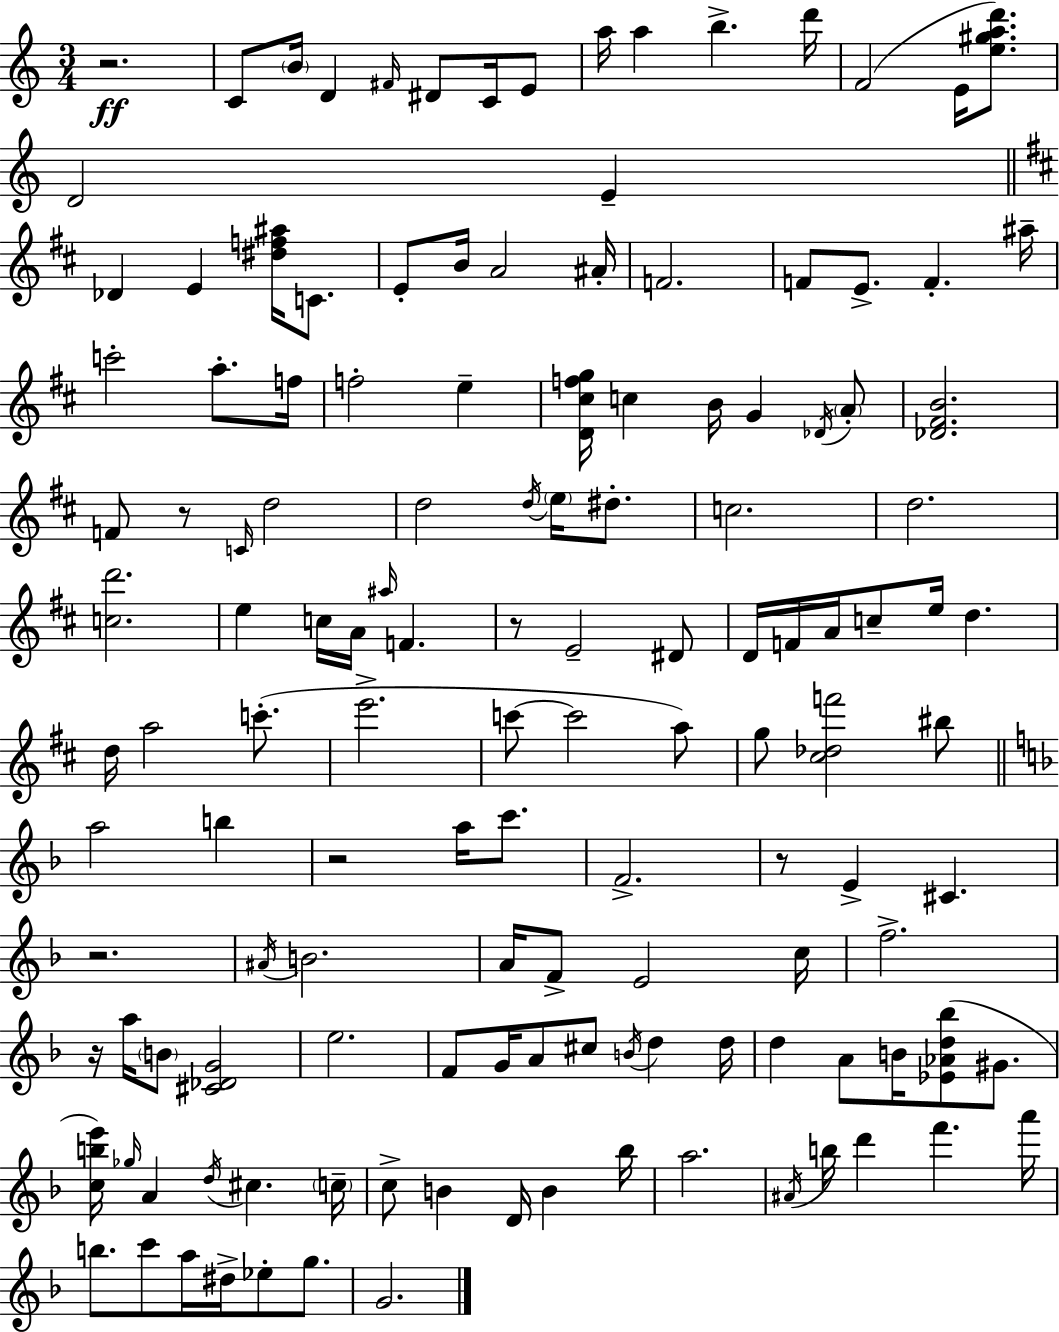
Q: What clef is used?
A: treble